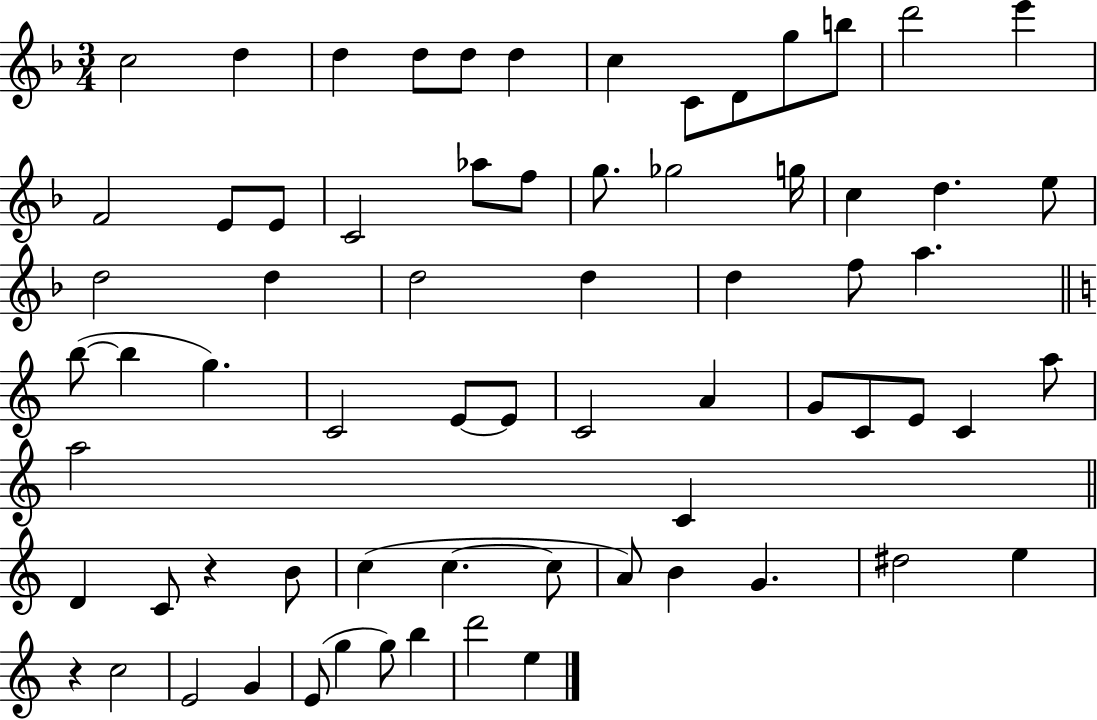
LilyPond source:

{
  \clef treble
  \numericTimeSignature
  \time 3/4
  \key f \major
  c''2 d''4 | d''4 d''8 d''8 d''4 | c''4 c'8 d'8 g''8 b''8 | d'''2 e'''4 | \break f'2 e'8 e'8 | c'2 aes''8 f''8 | g''8. ges''2 g''16 | c''4 d''4. e''8 | \break d''2 d''4 | d''2 d''4 | d''4 f''8 a''4. | \bar "||" \break \key c \major b''8~( b''4 g''4.) | c'2 e'8~ e'8 | c'2 a'4 | g'8 c'8 e'8 c'4 a''8 | \break a''2 c'4 | \bar "||" \break \key c \major d'4 c'8 r4 b'8 | c''4( c''4.~ c''8 | a'8) b'4 g'4. | dis''2 e''4 | \break r4 c''2 | e'2 g'4 | e'8( g''4 g''8) b''4 | d'''2 e''4 | \break \bar "|."
}